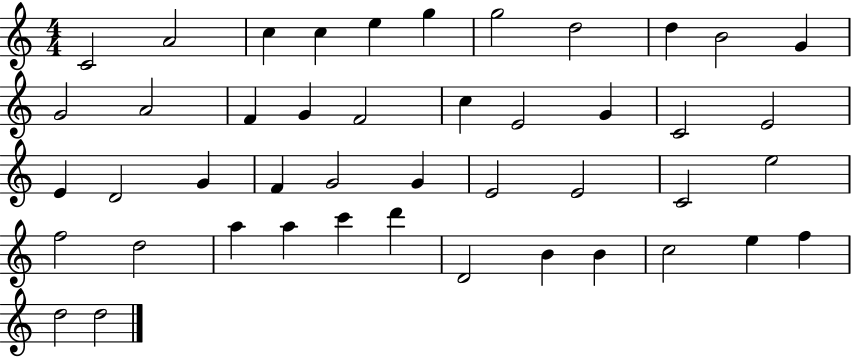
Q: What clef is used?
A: treble